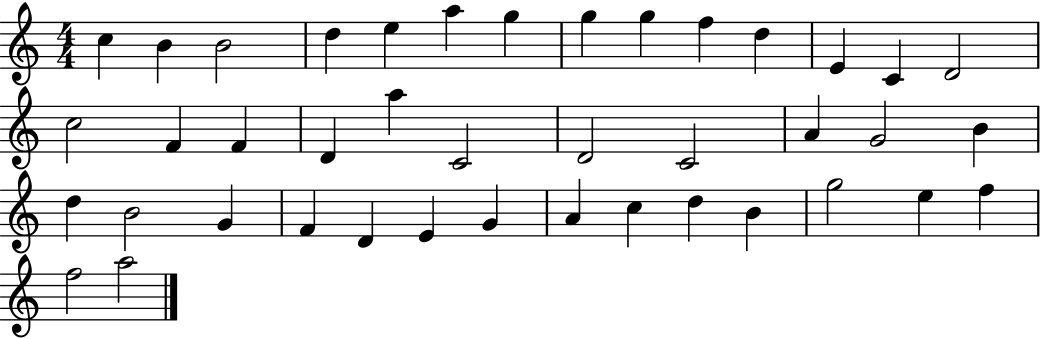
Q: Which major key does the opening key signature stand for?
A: C major